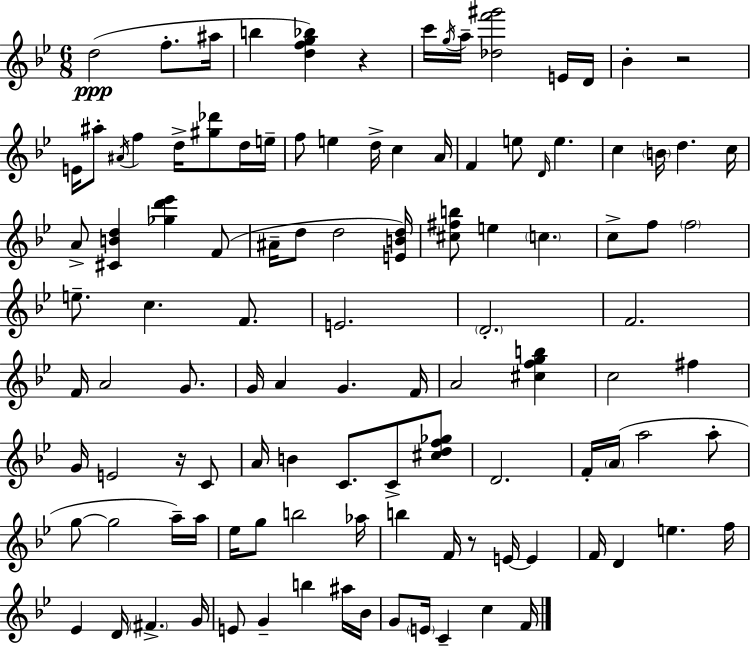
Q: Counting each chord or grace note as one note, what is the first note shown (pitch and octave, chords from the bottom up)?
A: D5